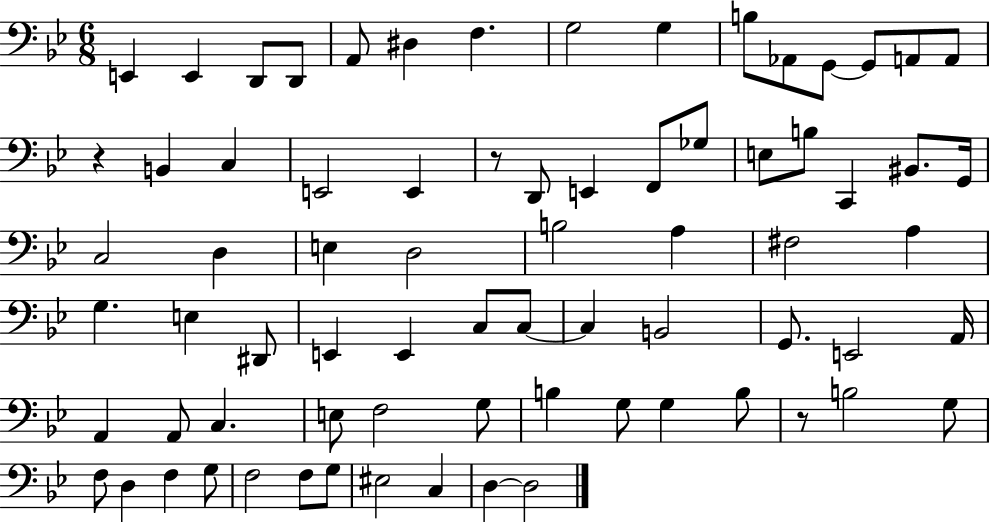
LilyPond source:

{
  \clef bass
  \numericTimeSignature
  \time 6/8
  \key bes \major
  e,4 e,4 d,8 d,8 | a,8 dis4 f4. | g2 g4 | b8 aes,8 g,8~ g,8 a,8 a,8 | \break r4 b,4 c4 | e,2 e,4 | r8 d,8 e,4 f,8 ges8 | e8 b8 c,4 bis,8. g,16 | \break c2 d4 | e4 d2 | b2 a4 | fis2 a4 | \break g4. e4 dis,8 | e,4 e,4 c8 c8~ | c4 b,2 | g,8. e,2 a,16 | \break a,4 a,8 c4. | e8 f2 g8 | b4 g8 g4 b8 | r8 b2 g8 | \break f8 d4 f4 g8 | f2 f8 g8 | eis2 c4 | d4~ d2 | \break \bar "|."
}